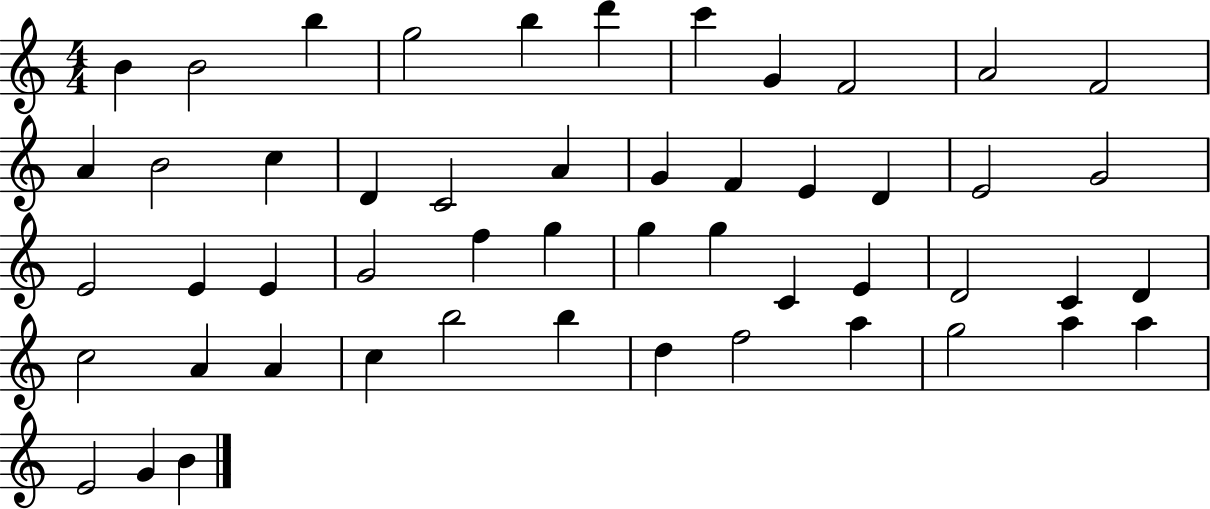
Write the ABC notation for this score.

X:1
T:
M:4/4
L:1/8
K:C
B2 B4 b2 | g4 b2 d'2 | c'2 G2 F4 | A4 F4 |
A2 B4 c2 | D2 C4 A2 | G2 F2 E2 D2 | E4 G4 |
E4 E2 E2 | G4 f2 g2 | g2 g2 C2 E2 | D4 C2 D2 |
c4 A2 A2 | c2 b4 b2 | d2 f4 a2 | g4 a2 a2 |
E4 G2 B2 |]